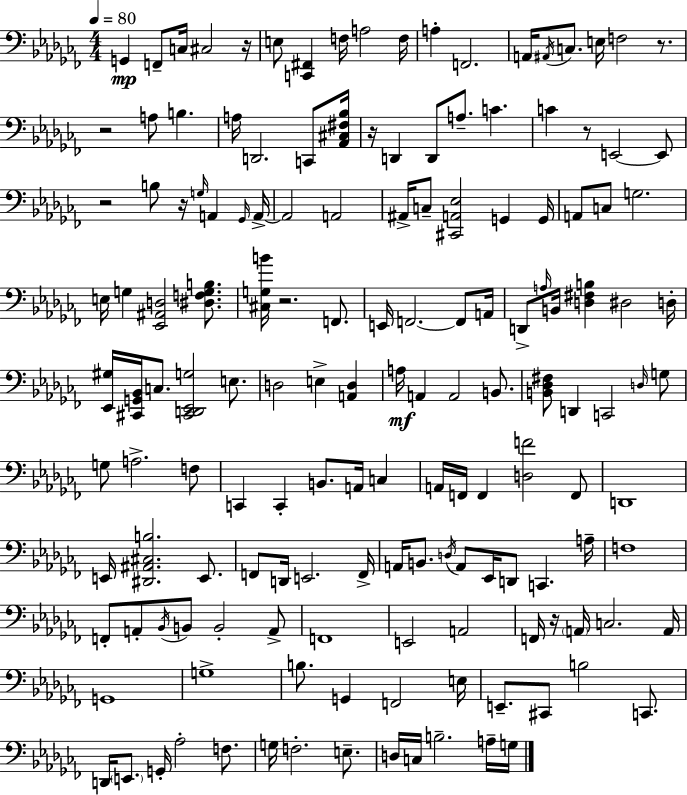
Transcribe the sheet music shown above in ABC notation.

X:1
T:
M:4/4
L:1/8
Q:1/4=80
K:Abm clef=bass
!mp!=G,,2 !tenuto!=F,, =C,/2 ^C,4 z/2 | =E, [=C,,^F,,]2 =F,/2 =A,4 =F,/2 | .=A,2 =F,,6 | =A,,/2 {/^A,,/2} =C,3/2 =E,/2 =F,4 z3/2 |
z4 =A, =B,3 | =A,/2 =D,,6 =C,, [_A,,^C,^F,B,]/2 | z/2 =D,,2 =D,, !tenuto!=A,3/2 =C3 | =C2 z =E,,4- =E,, |
z4 =B, z/2 {=G,/2} =A,,2 {_G,,/2} !accent!=A,,/2- | =A,,4 =A,,4 | !accent!^A,,/2 !tenuto!=C, [^C,,=A,,E,]4 =G,,2 =G,,/2 | =A,, =C, =G,6 |
=E,/2 =G,2 [_E,,^A,,=D,]4 [^D,=F,=G,=B,]3/2 | [^C,=G,=B]/2 z6 =F,,3/2 | =E,,/2 =F,,6- =F,, =A,,/2 | !accent!=D,, {=A,/2} =B,,/2 [=D,^F,=B,]2 ^D,4 .=D,/2 |
[E,,^G,]/2 [^C,,=G,,B,,]/2 =C,3/2 [^C,,=D,,E,,=G,]4 =E,3/2 | =D,4 !accent!=E,2 [=A,,=D,]2 | !mf!=A,/2 =A,,2 =A,,4 =B,,3/2 | [=B,,D,^F,] =D,,2 =C,,4 {=D,/2} =G, |
=G, !accent!=A,6 =F, | =C,,2 .=C,,2 =B,,3/2 =A,,/2 =C,2 | =A,,/2 =F,,/2 =F,,2 [=D,=F]4 =F,, | =D,,8 |
=E,,/2 [^D,,^A,,^C,=B,]6 =E,,3/2 | =F,, =D,,/2 =E,,6 !accent!=F,,/2 | =A,,/2 =B,,3/2 {/=D,/2} =A,, E,,/2 =D,, =C,,3 !tenuto!=A,/2 | =F,8 |
.=F,, .=A,, {/B,,/2} =B,, .=B,,4 !accent!=A,, | =F,,8 | =E,,4 =A,,4 | =F,,/2 z/2 =A,,/2 =C,6 =A,,/2 |
=G,,8 | !accent!=G,8 | =B,3/2 =G,,2 =F,,4 =E,/2 | !tenuto!=E,,3/2 ^C,, =B,4 =C,,3/2 |
=D,,/2 =E,,3/2 .=G,,/2 .A,4 =F,3/2 | =G,/2 .=F,6 !tenuto!=E,3/2 | =D,/2 =C,/2 !tenuto!=B,6 !tenuto!=A,/2 =G,/2 |]